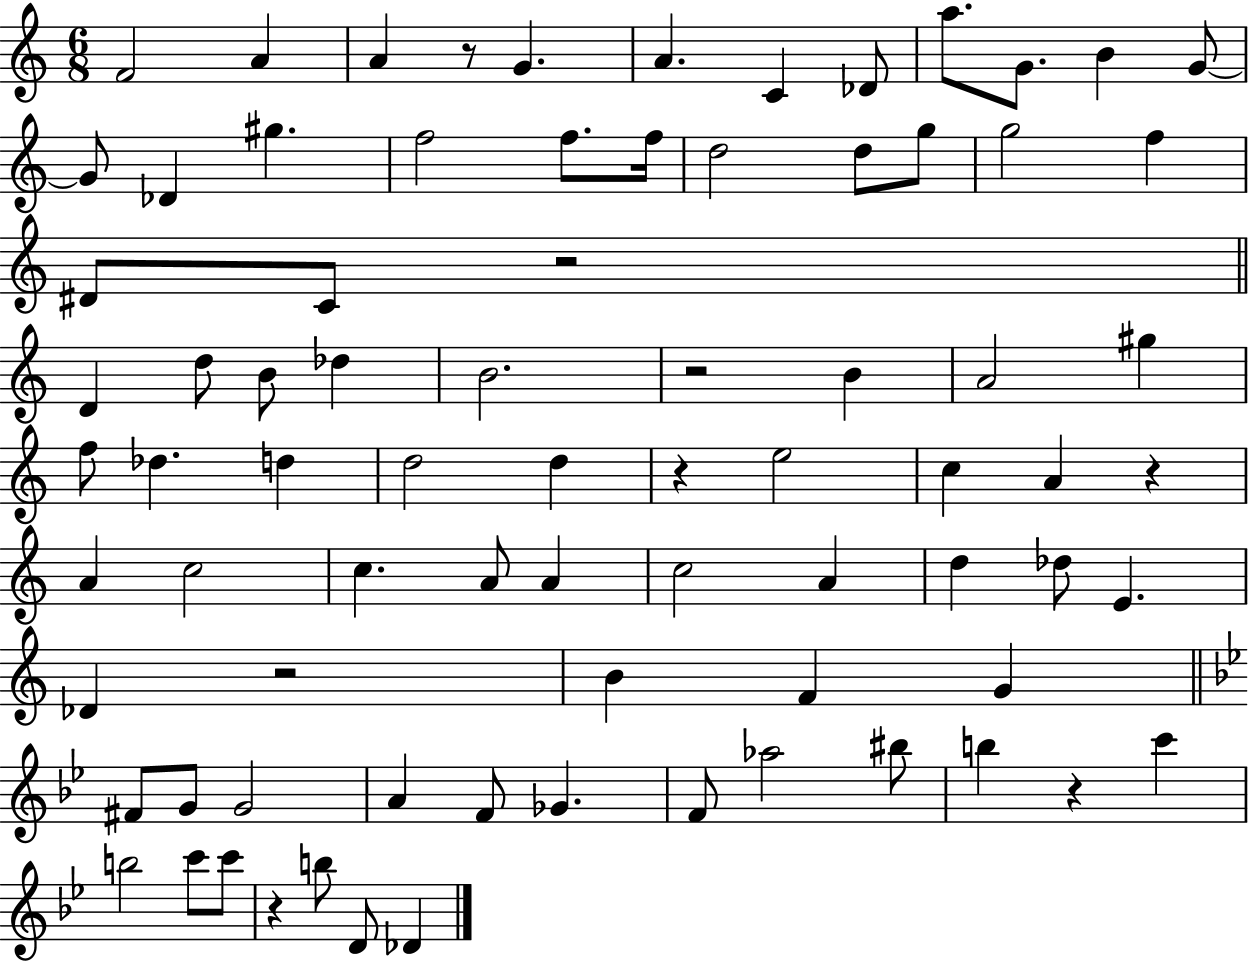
X:1
T:
M:6/8
L:1/8
K:C
F4 A2 | A2 z G3 | A3 C2 _D | a3/2 G3/2 B2 G- |
G _D2 ^g3 | f4 f3/2 f/2 | d4 d g | g4 f2 |
^D C z4 ||
K:C
D2 d B _d2 | B6 | z4 B2 | A4 ^g2 |
f _d3 =d2 | d4 d2 | z2 e4 | c2 A2 z2 |
A2 c4 | c3 A A2 | c4 A2 | d2 _d E3 |
_D2 z4 | B2 F2 G2 ||
K:Bb
^F G G4 | A2 F _G3 | F _a4 ^b | =b2 z2 c'2 |
=b4 c' c' | z2 =b D _D2 |]